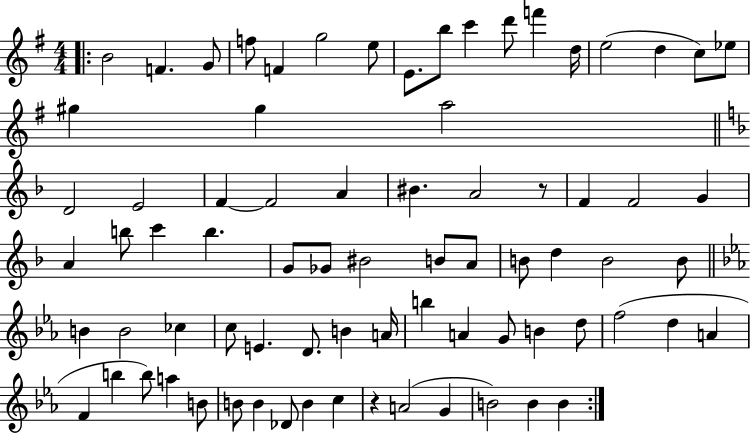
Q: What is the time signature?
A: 4/4